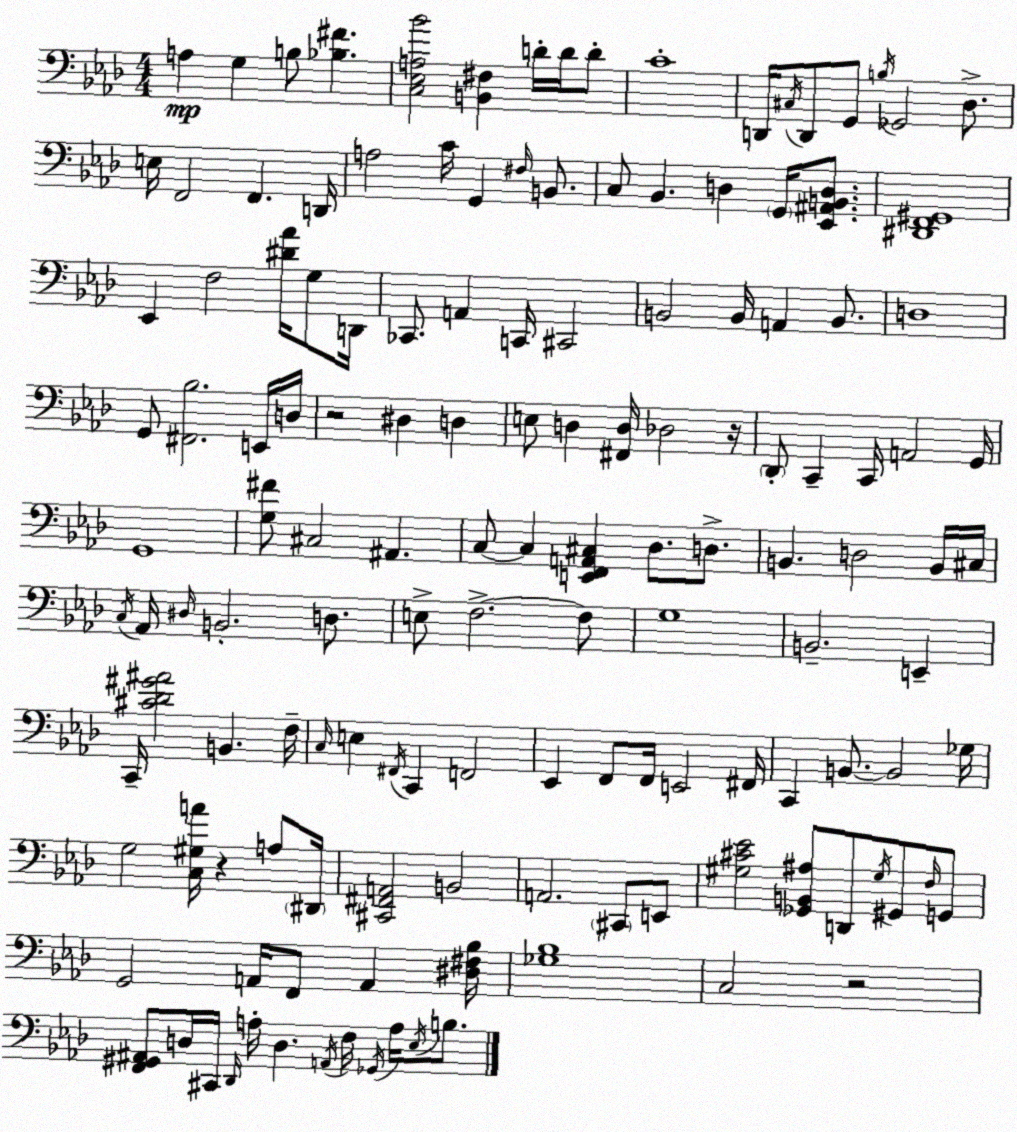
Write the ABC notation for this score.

X:1
T:
M:4/4
L:1/8
K:Fm clef=bass
!mp!=A,2 G,2 =B, [_B,^F]3 | [C,E,=A,B]4 [=B,,^F,]2 .=D/2 =D/2 .=D | .C8 | =D,,/2 {/^C,/2} =D,, G,, {/=B,/2} _G,,4 !accent!_D,3/2 |
=E,/2 F,,4 F,,3 =D,,/2 | =A,4 C/2 G,,2 {^F,/2} =B,,3/2 | C, B,,3 =D,2 G,,/2 [E,,^A,,=B,,=D,]3/2 | [^D,,F,,^G,,]8 |
E,,2 F,4 [^DA]/2 G, =D,,/2 | _C,,3/2 =A,,2 =C,,/2 ^C,,4 | =B,,4 =B,,/2 =A,,2 =B,,3/2 | =D,8 |
G,, [^F,,B,]6 =E,,/2 =D,/2 | z4 ^D,2 =D,2 | =E, =D,2 [^F,,=D,]/2 _D,4 z/2 | .D,, !tenuto!C,,2 C,,/2 =A,,4 G,,/2 |
G,,8 | [G,^F] ^C,4 ^A,,3 | C,- C,2 [=E,,F,,=A,,^C,]2 D,3/2 !accent!=D,3/2 | =B,,3 =D,4 =B,,/2 ^C,/2 |
{/C,/2} A,,/2 {^D,/2} .=B,,6 =D,3/2 | !accent!=E, !accent!F,6- F, | G,8 | !tenuto!=B,,6 !tenuto!=E,,2 |
!tenuto!C,,/2 [^CD^G^A]4 =B,,3 !tenuto!F,/2 | {C,/2} =E,2 {/^F,,/2} C,,2 =F,,4 | E,,2 F,, F,,/2 =E,,4 ^F,,/2 | C,,2 =B,,3/2- =B,,4 _G,/2 |
G,4 [C,^G,=A]/2 z2 =A, ^D,,/2 | [^C,,^F,,=A,,]4 =B,,4 | =A,,6 ^C,, =E,, | [^G,^CE]4 [_G,,=B,,^A,] =D,, {/^G,/2} ^G,, {F,/2} =G,, |
G,,4 =A,,/2 F,, =A,,2 [^D,^F,B,]/2 | [_G,B,]8 | C,4 z4 | [F,,^G,,^A,,] =D,/2 ^C,,/2 {_D,,/2} .=A,/2 =D,3 {/=A,,/2} F,/2 {/_G,,/2} =A,/2 {/E,/2} =B,3/2 |]